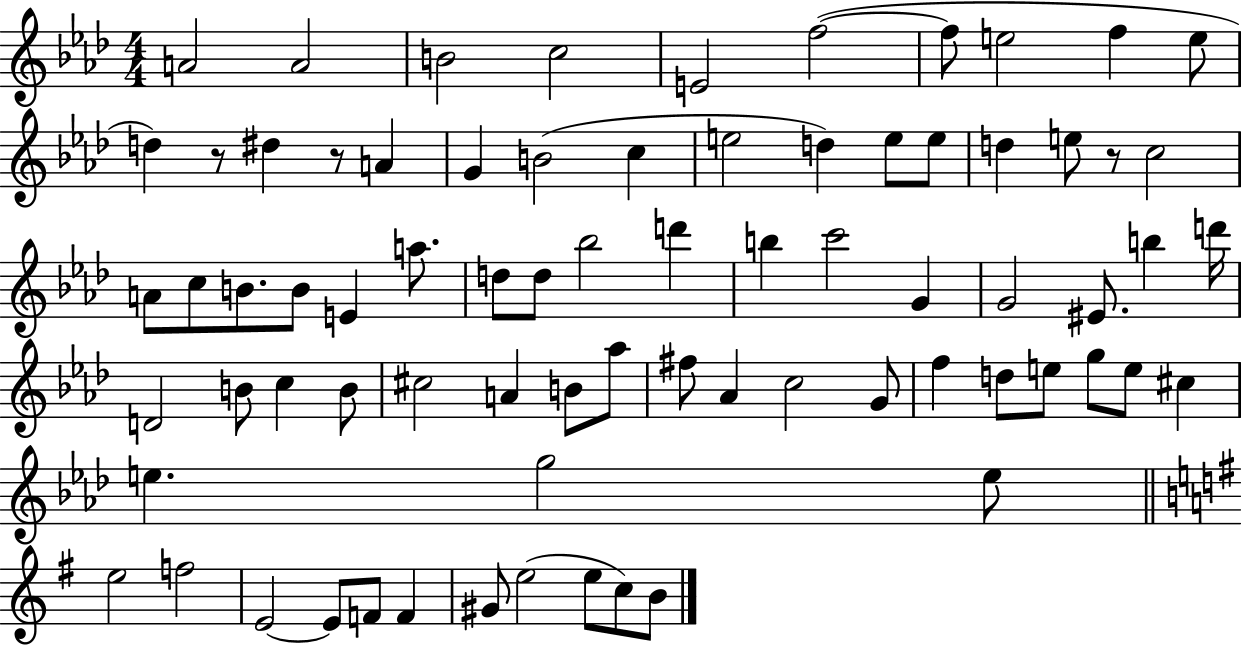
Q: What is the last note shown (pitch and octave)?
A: B4